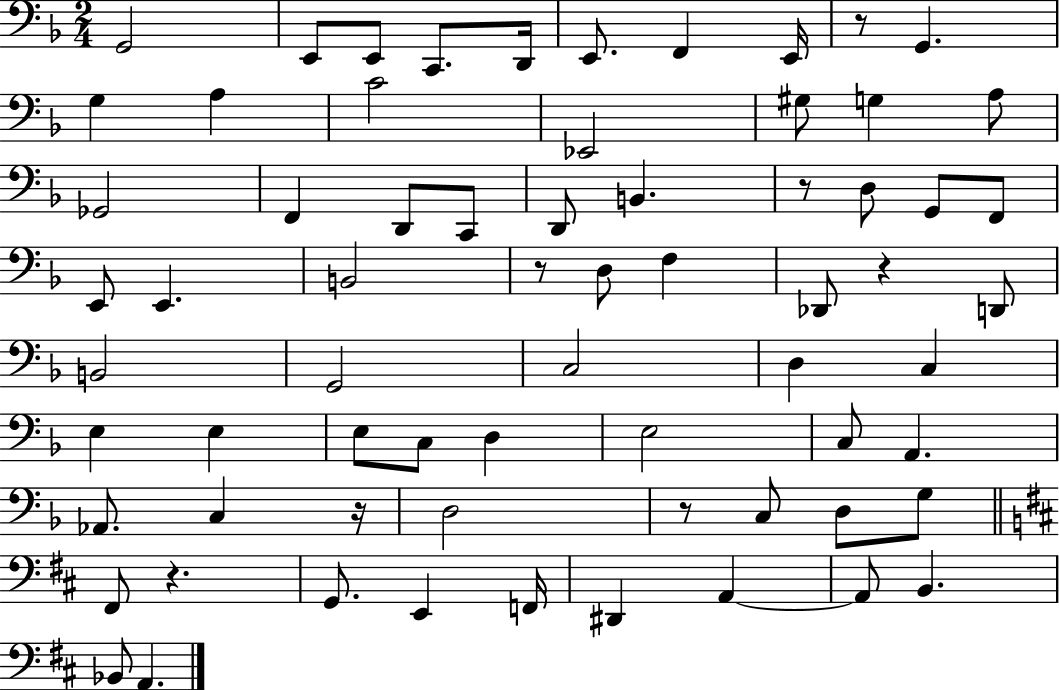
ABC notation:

X:1
T:
M:2/4
L:1/8
K:F clef=bass
G,,4 | E,, E,, C,,3/2 D,,/2 | E,,3/2 F,,2 E,,/2 | z G,,3 |
G,2 A,2 | C4 | _E,,4 | ^G, =G,2 A, |
_G,,4 | F,,2 D,, C,, | D,, =B,,3 | z D, G,, F,, |
E,, E,,3 | =B,,4 | z D, F,2 | _D,, z2 =D,, |
=B,,4 | G,,4 | C,4 | D,2 C,2 |
E,2 E,2 | E, C, D,2 | E,4 | C, A,,3 |
_A,,3/2 C,2 z/2 | D,4 | z C, D, G, ||
K:Bm clef=bass
F,, z3 | G,,3/2 E,,2 =F,,/2 | ^D,,2 A,,2- | A,, B,,3 |
_B,, A,,3 |]